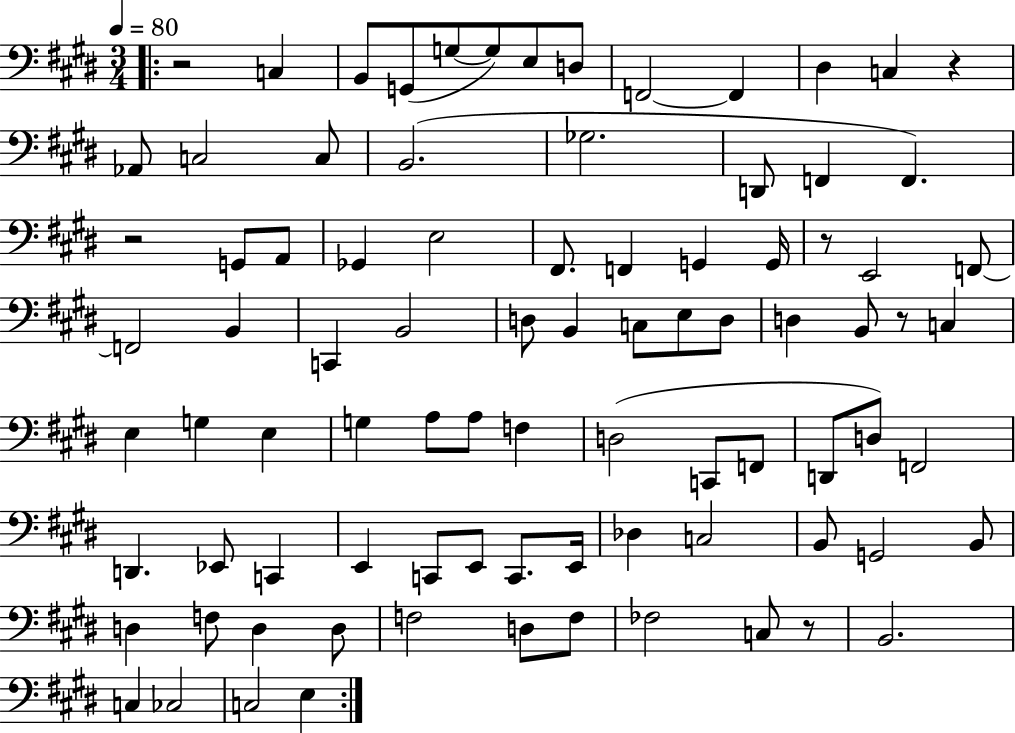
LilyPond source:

{
  \clef bass
  \numericTimeSignature
  \time 3/4
  \key e \major
  \tempo 4 = 80
  \repeat volta 2 { \bar ".|:" r2 c4 | b,8 g,8( g8~ g8) e8 d8 | f,2~ f,4 | dis4 c4 r4 | \break aes,8 c2 c8 | b,2.( | ges2. | d,8 f,4 f,4.) | \break r2 g,8 a,8 | ges,4 e2 | fis,8. f,4 g,4 g,16 | r8 e,2 f,8~ | \break f,2 b,4 | c,4 b,2 | d8 b,4 c8 e8 d8 | d4 b,8 r8 c4 | \break e4 g4 e4 | g4 a8 a8 f4 | d2( c,8 f,8 | d,8 d8) f,2 | \break d,4. ees,8 c,4 | e,4 c,8 e,8 c,8. e,16 | des4 c2 | b,8 g,2 b,8 | \break d4 f8 d4 d8 | f2 d8 f8 | fes2 c8 r8 | b,2. | \break c4 ces2 | c2 e4 | }
}